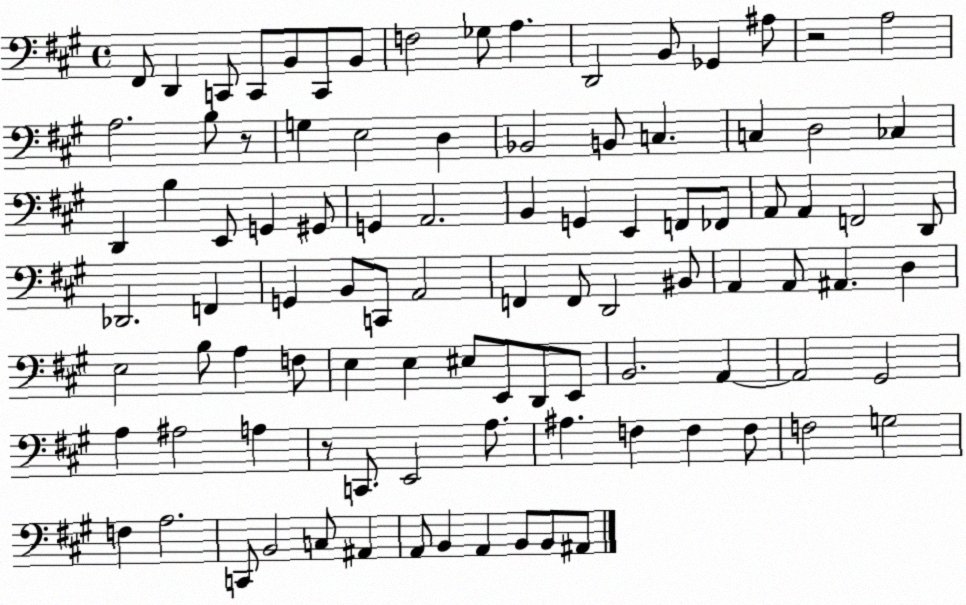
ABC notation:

X:1
T:
M:C
L:1/8
K:A clef=bass
F,, D,,2 =C,, =C,, B,, =C,, B,, | =F,4 _G, A,3 | D,,4 B,, _G,,2 ^A, | z4 A,4 |
A,6 B, z | =G,2 E,4 D,2 | _B,,4 =B,, =C,3 | =C,2 D,4 _C,2 |
D,,2 B,2 E,, =G,,2 ^G,, | =G,,2 A,,6 | B,,2 =G,,2 E,,2 =F,, _F,, | A,, A,,2 =F,,4 D,, |
_D,,6 =F,,2 | =G,,2 B,, =C,, A,,4 | =F,,2 =F,, D,,4 ^B,, | A,,2 A,, ^A,,3 D,2 |
E,4 B, A,2 =F, | E,2 E,2 ^E, =E,, D,, =E,, | B,,6 A,,2- | A,,4 G,,4 |
A,2 ^A,4 =A,2 | z =C,,3/2 E,,4 A,3/2 | ^A,3 =F,2 =F,2 =F, | =F,4 =G,4 |
=F,2 A,6 | =C,, B,,4 =C, ^A,,2 | A,, B,,2 A,,2 B,, B,, ^A,, |]